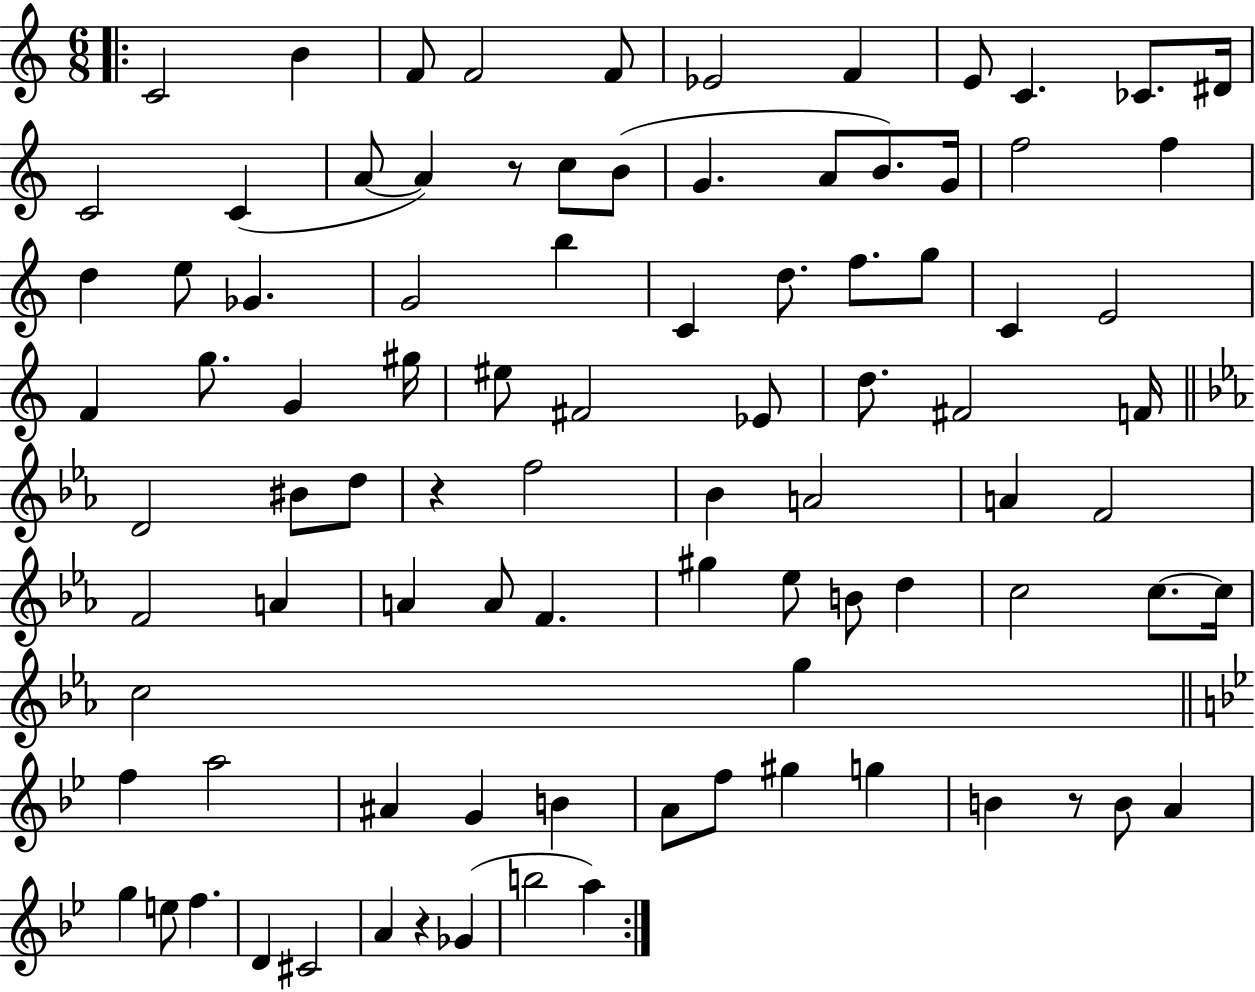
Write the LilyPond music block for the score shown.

{
  \clef treble
  \numericTimeSignature
  \time 6/8
  \key c \major
  \repeat volta 2 { \bar ".|:" c'2 b'4 | f'8 f'2 f'8 | ees'2 f'4 | e'8 c'4. ces'8. dis'16 | \break c'2 c'4( | a'8~ a'4) r8 c''8 b'8( | g'4. a'8 b'8.) g'16 | f''2 f''4 | \break d''4 e''8 ges'4. | g'2 b''4 | c'4 d''8. f''8. g''8 | c'4 e'2 | \break f'4 g''8. g'4 gis''16 | eis''8 fis'2 ees'8 | d''8. fis'2 f'16 | \bar "||" \break \key ees \major d'2 bis'8 d''8 | r4 f''2 | bes'4 a'2 | a'4 f'2 | \break f'2 a'4 | a'4 a'8 f'4. | gis''4 ees''8 b'8 d''4 | c''2 c''8.~ c''16 | \break c''2 g''4 | \bar "||" \break \key bes \major f''4 a''2 | ais'4 g'4 b'4 | a'8 f''8 gis''4 g''4 | b'4 r8 b'8 a'4 | \break g''4 e''8 f''4. | d'4 cis'2 | a'4 r4 ges'4( | b''2 a''4) | \break }
}